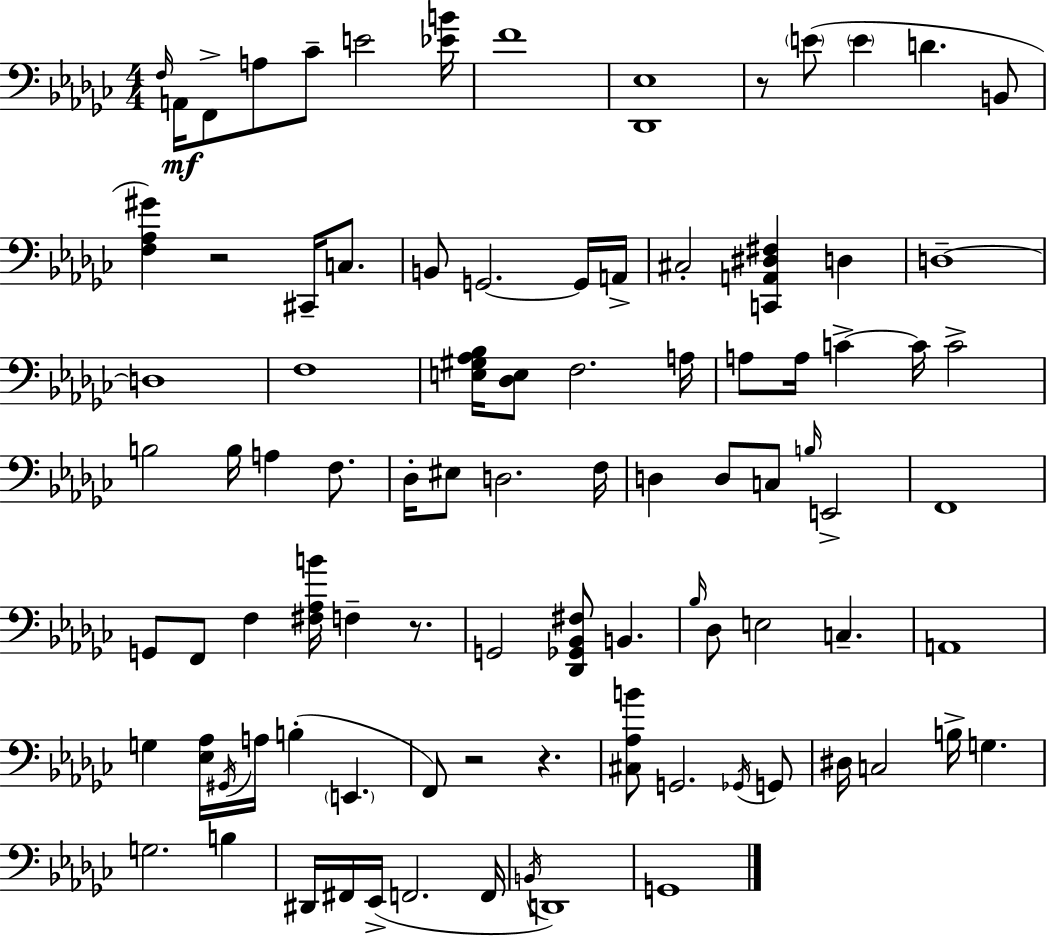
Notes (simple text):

{F3/s} A2/s F2/e A3/e Cb4/e E4/h [Eb4,B4]/s F4/w [Db2,Eb3]/w R/e E4/e E4/q D4/q. B2/e [F3,Ab3,G#4]/q R/h C#2/s C3/e. B2/e G2/h. G2/s A2/s C#3/h [C2,A2,D#3,F#3]/q D3/q D3/w D3/w F3/w [E3,G#3,Ab3,Bb3]/s [Db3,E3]/e F3/h. A3/s A3/e A3/s C4/q C4/s C4/h B3/h B3/s A3/q F3/e. Db3/s E#3/e D3/h. F3/s D3/q D3/e C3/e {B3/s} E2/h F2/w G2/e F2/e F3/q [F#3,Ab3,B4]/s F3/q R/e. G2/h [Db2,Gb2,Bb2,F#3]/e B2/q. {Bb3/s} Db3/e E3/h C3/q. A2/w G3/q [Eb3,Ab3]/s {G#2/s} A3/s B3/q E2/q. F2/e R/h R/q. [C#3,Ab3,B4]/e G2/h. {Gb2/s} G2/e D#3/s C3/h B3/s G3/q. G3/h. B3/q D#2/s F#2/s Eb2/s F2/h. F2/s {B2/s} D2/w G2/w